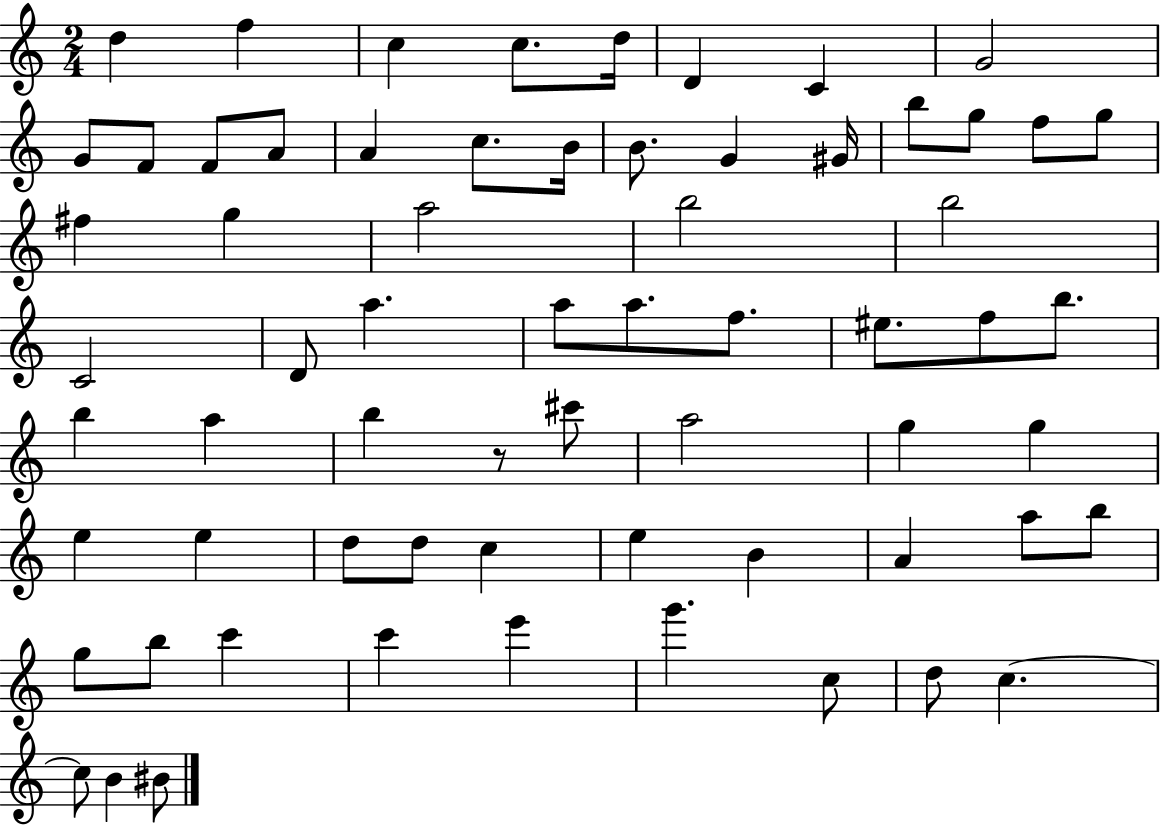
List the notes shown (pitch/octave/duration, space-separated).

D5/q F5/q C5/q C5/e. D5/s D4/q C4/q G4/h G4/e F4/e F4/e A4/e A4/q C5/e. B4/s B4/e. G4/q G#4/s B5/e G5/e F5/e G5/e F#5/q G5/q A5/h B5/h B5/h C4/h D4/e A5/q. A5/e A5/e. F5/e. E#5/e. F5/e B5/e. B5/q A5/q B5/q R/e C#6/e A5/h G5/q G5/q E5/q E5/q D5/e D5/e C5/q E5/q B4/q A4/q A5/e B5/e G5/e B5/e C6/q C6/q E6/q G6/q. C5/e D5/e C5/q. C5/e B4/q B#4/e